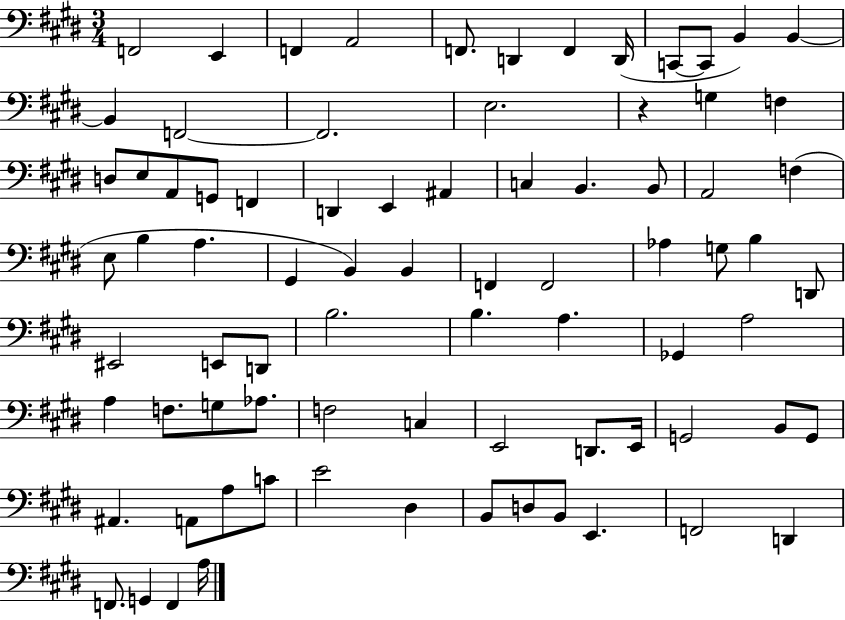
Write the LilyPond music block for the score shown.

{
  \clef bass
  \numericTimeSignature
  \time 3/4
  \key e \major
  f,2 e,4 | f,4 a,2 | f,8. d,4 f,4 d,16( | c,8~ c,8 b,4) b,4~ | \break b,4 f,2~ | f,2. | e2. | r4 g4 f4 | \break d8 e8 a,8 g,8 f,4 | d,4 e,4 ais,4 | c4 b,4. b,8 | a,2 f4( | \break e8 b4 a4. | gis,4 b,4) b,4 | f,4 f,2 | aes4 g8 b4 d,8 | \break eis,2 e,8 d,8 | b2. | b4. a4. | ges,4 a2 | \break a4 f8. g8 aes8. | f2 c4 | e,2 d,8. e,16 | g,2 b,8 g,8 | \break ais,4. a,8 a8 c'8 | e'2 dis4 | b,8 d8 b,8 e,4. | f,2 d,4 | \break f,8. g,4 f,4 a16 | \bar "|."
}